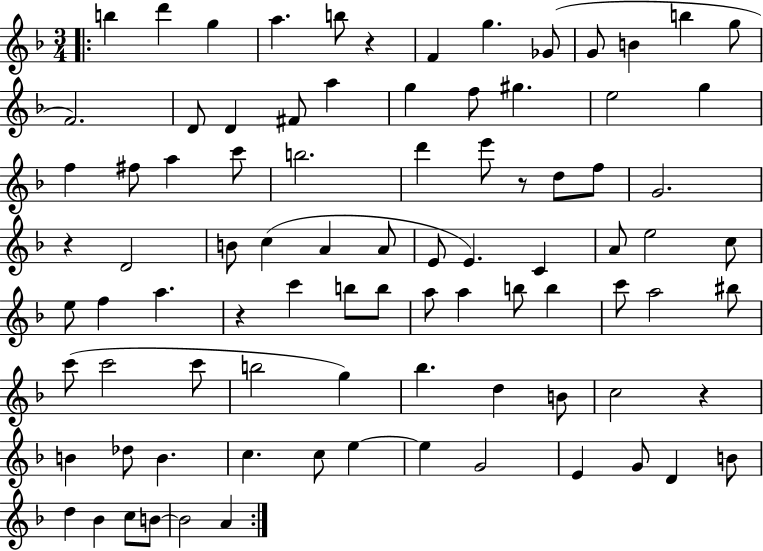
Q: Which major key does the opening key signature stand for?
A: F major